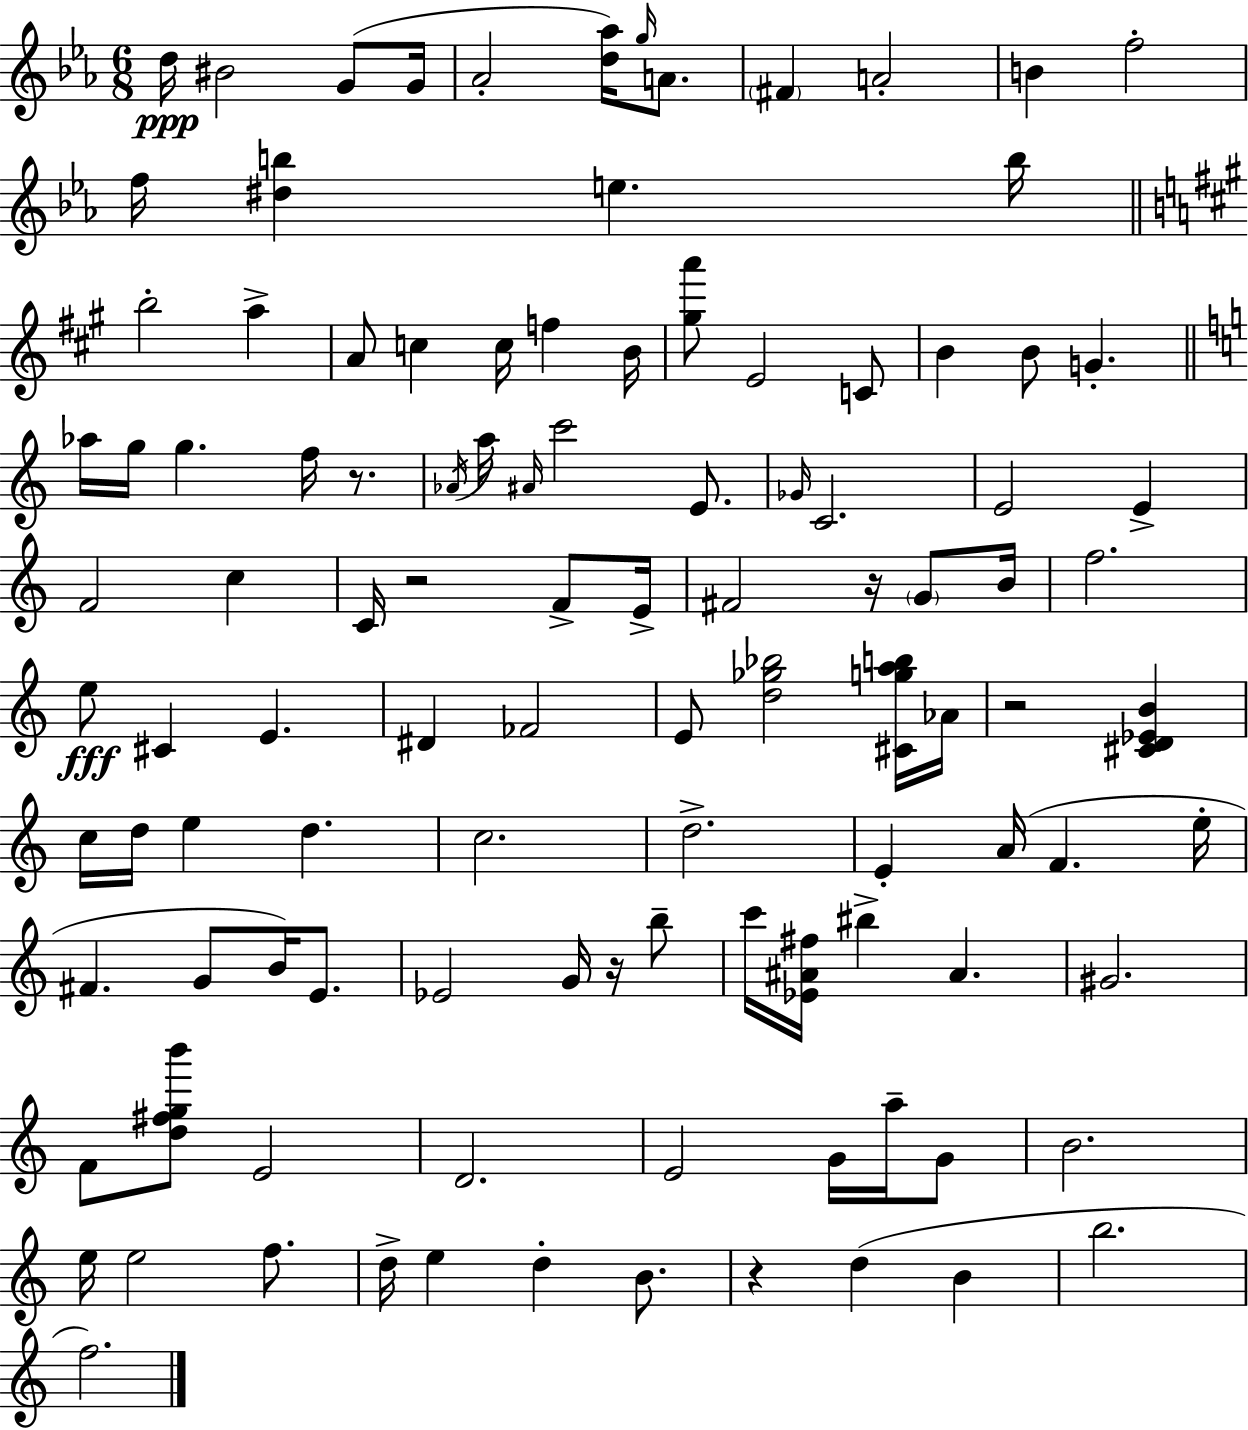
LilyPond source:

{
  \clef treble
  \numericTimeSignature
  \time 6/8
  \key c \minor
  d''16\ppp bis'2 g'8( g'16 | aes'2-. <d'' aes''>16) \grace { g''16 } a'8. | \parenthesize fis'4 a'2-. | b'4 f''2-. | \break f''16 <dis'' b''>4 e''4. b''16 | \bar "||" \break \key a \major b''2-. a''4-> | a'8 c''4 c''16 f''4 b'16 | <gis'' a'''>8 e'2 c'8 | b'4 b'8 g'4.-. | \break \bar "||" \break \key a \minor aes''16 g''16 g''4. f''16 r8. | \acciaccatura { aes'16 } a''16 \grace { ais'16 } c'''2 e'8. | \grace { ges'16 } c'2. | e'2 e'4-> | \break f'2 c''4 | c'16 r2 f'8-> e'16-> | fis'2 r16 \parenthesize g'8 b'16 | f''2. | \break e''8\fff cis'4 e'4. | dis'4 fes'2 | e'8 <d'' ges'' bes''>2 <cis' g'' a'' b''>16 aes'16 | r2 <cis' d' ees' b'>4 | \break c''16 d''16 e''4 d''4. | c''2. | d''2.-> | e'4-. a'16( f'4. e''16-. | \break fis'4. g'8 b'16) e'8. | ees'2 g'16 r16 b''8-- | c'''16 <ees' ais' fis''>16 bis''4-> ais'4. | gis'2. | \break f'8 <d'' fis'' g'' b'''>8 e'2 | d'2. | e'2 g'16 a''16-- g'8 | b'2. | \break e''16 e''2 f''8. | d''16-> e''4 d''4-. b'8. | r4 d''4( b'4 | b''2. | \break f''2.) | \bar "|."
}